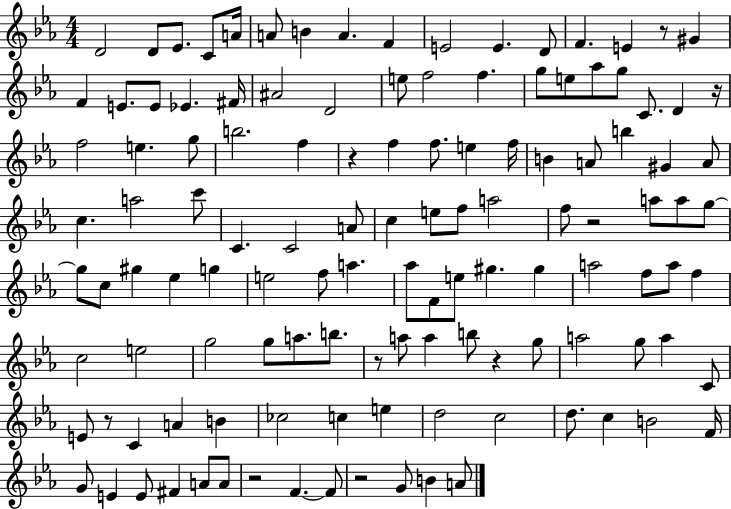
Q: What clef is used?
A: treble